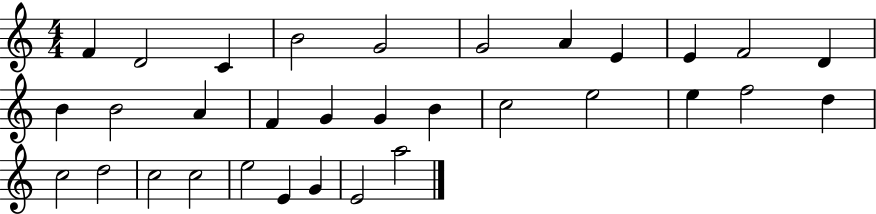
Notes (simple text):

F4/q D4/h C4/q B4/h G4/h G4/h A4/q E4/q E4/q F4/h D4/q B4/q B4/h A4/q F4/q G4/q G4/q B4/q C5/h E5/h E5/q F5/h D5/q C5/h D5/h C5/h C5/h E5/h E4/q G4/q E4/h A5/h